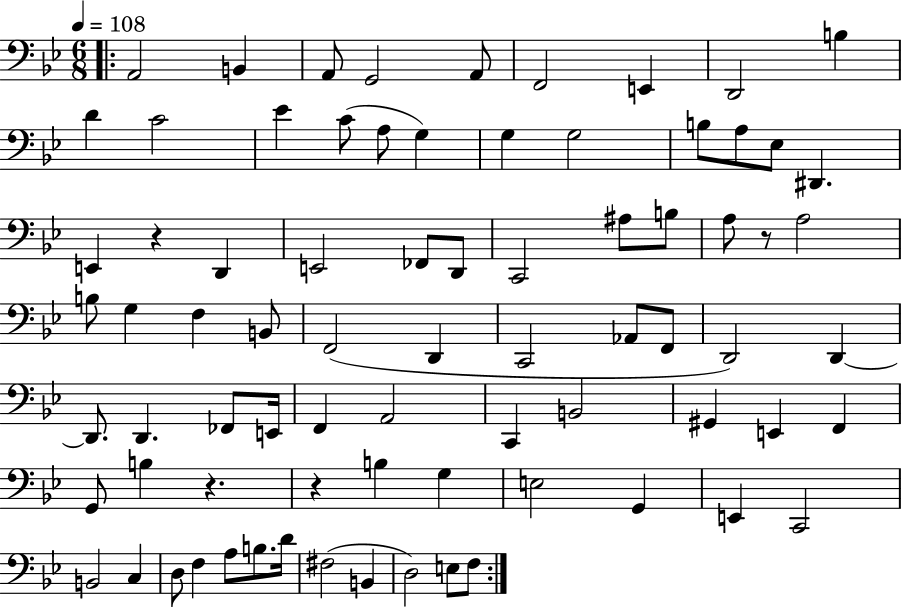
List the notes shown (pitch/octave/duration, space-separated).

A2/h B2/q A2/e G2/h A2/e F2/h E2/q D2/h B3/q D4/q C4/h Eb4/q C4/e A3/e G3/q G3/q G3/h B3/e A3/e Eb3/e D#2/q. E2/q R/q D2/q E2/h Fb2/e D2/e C2/h A#3/e B3/e A3/e R/e A3/h B3/e G3/q F3/q B2/e F2/h D2/q C2/h Ab2/e F2/e D2/h D2/q D2/e. D2/q. Fb2/e E2/s F2/q A2/h C2/q B2/h G#2/q E2/q F2/q G2/e B3/q R/q. R/q B3/q G3/q E3/h G2/q E2/q C2/h B2/h C3/q D3/e F3/q A3/e B3/e. D4/s F#3/h B2/q D3/h E3/e F3/e